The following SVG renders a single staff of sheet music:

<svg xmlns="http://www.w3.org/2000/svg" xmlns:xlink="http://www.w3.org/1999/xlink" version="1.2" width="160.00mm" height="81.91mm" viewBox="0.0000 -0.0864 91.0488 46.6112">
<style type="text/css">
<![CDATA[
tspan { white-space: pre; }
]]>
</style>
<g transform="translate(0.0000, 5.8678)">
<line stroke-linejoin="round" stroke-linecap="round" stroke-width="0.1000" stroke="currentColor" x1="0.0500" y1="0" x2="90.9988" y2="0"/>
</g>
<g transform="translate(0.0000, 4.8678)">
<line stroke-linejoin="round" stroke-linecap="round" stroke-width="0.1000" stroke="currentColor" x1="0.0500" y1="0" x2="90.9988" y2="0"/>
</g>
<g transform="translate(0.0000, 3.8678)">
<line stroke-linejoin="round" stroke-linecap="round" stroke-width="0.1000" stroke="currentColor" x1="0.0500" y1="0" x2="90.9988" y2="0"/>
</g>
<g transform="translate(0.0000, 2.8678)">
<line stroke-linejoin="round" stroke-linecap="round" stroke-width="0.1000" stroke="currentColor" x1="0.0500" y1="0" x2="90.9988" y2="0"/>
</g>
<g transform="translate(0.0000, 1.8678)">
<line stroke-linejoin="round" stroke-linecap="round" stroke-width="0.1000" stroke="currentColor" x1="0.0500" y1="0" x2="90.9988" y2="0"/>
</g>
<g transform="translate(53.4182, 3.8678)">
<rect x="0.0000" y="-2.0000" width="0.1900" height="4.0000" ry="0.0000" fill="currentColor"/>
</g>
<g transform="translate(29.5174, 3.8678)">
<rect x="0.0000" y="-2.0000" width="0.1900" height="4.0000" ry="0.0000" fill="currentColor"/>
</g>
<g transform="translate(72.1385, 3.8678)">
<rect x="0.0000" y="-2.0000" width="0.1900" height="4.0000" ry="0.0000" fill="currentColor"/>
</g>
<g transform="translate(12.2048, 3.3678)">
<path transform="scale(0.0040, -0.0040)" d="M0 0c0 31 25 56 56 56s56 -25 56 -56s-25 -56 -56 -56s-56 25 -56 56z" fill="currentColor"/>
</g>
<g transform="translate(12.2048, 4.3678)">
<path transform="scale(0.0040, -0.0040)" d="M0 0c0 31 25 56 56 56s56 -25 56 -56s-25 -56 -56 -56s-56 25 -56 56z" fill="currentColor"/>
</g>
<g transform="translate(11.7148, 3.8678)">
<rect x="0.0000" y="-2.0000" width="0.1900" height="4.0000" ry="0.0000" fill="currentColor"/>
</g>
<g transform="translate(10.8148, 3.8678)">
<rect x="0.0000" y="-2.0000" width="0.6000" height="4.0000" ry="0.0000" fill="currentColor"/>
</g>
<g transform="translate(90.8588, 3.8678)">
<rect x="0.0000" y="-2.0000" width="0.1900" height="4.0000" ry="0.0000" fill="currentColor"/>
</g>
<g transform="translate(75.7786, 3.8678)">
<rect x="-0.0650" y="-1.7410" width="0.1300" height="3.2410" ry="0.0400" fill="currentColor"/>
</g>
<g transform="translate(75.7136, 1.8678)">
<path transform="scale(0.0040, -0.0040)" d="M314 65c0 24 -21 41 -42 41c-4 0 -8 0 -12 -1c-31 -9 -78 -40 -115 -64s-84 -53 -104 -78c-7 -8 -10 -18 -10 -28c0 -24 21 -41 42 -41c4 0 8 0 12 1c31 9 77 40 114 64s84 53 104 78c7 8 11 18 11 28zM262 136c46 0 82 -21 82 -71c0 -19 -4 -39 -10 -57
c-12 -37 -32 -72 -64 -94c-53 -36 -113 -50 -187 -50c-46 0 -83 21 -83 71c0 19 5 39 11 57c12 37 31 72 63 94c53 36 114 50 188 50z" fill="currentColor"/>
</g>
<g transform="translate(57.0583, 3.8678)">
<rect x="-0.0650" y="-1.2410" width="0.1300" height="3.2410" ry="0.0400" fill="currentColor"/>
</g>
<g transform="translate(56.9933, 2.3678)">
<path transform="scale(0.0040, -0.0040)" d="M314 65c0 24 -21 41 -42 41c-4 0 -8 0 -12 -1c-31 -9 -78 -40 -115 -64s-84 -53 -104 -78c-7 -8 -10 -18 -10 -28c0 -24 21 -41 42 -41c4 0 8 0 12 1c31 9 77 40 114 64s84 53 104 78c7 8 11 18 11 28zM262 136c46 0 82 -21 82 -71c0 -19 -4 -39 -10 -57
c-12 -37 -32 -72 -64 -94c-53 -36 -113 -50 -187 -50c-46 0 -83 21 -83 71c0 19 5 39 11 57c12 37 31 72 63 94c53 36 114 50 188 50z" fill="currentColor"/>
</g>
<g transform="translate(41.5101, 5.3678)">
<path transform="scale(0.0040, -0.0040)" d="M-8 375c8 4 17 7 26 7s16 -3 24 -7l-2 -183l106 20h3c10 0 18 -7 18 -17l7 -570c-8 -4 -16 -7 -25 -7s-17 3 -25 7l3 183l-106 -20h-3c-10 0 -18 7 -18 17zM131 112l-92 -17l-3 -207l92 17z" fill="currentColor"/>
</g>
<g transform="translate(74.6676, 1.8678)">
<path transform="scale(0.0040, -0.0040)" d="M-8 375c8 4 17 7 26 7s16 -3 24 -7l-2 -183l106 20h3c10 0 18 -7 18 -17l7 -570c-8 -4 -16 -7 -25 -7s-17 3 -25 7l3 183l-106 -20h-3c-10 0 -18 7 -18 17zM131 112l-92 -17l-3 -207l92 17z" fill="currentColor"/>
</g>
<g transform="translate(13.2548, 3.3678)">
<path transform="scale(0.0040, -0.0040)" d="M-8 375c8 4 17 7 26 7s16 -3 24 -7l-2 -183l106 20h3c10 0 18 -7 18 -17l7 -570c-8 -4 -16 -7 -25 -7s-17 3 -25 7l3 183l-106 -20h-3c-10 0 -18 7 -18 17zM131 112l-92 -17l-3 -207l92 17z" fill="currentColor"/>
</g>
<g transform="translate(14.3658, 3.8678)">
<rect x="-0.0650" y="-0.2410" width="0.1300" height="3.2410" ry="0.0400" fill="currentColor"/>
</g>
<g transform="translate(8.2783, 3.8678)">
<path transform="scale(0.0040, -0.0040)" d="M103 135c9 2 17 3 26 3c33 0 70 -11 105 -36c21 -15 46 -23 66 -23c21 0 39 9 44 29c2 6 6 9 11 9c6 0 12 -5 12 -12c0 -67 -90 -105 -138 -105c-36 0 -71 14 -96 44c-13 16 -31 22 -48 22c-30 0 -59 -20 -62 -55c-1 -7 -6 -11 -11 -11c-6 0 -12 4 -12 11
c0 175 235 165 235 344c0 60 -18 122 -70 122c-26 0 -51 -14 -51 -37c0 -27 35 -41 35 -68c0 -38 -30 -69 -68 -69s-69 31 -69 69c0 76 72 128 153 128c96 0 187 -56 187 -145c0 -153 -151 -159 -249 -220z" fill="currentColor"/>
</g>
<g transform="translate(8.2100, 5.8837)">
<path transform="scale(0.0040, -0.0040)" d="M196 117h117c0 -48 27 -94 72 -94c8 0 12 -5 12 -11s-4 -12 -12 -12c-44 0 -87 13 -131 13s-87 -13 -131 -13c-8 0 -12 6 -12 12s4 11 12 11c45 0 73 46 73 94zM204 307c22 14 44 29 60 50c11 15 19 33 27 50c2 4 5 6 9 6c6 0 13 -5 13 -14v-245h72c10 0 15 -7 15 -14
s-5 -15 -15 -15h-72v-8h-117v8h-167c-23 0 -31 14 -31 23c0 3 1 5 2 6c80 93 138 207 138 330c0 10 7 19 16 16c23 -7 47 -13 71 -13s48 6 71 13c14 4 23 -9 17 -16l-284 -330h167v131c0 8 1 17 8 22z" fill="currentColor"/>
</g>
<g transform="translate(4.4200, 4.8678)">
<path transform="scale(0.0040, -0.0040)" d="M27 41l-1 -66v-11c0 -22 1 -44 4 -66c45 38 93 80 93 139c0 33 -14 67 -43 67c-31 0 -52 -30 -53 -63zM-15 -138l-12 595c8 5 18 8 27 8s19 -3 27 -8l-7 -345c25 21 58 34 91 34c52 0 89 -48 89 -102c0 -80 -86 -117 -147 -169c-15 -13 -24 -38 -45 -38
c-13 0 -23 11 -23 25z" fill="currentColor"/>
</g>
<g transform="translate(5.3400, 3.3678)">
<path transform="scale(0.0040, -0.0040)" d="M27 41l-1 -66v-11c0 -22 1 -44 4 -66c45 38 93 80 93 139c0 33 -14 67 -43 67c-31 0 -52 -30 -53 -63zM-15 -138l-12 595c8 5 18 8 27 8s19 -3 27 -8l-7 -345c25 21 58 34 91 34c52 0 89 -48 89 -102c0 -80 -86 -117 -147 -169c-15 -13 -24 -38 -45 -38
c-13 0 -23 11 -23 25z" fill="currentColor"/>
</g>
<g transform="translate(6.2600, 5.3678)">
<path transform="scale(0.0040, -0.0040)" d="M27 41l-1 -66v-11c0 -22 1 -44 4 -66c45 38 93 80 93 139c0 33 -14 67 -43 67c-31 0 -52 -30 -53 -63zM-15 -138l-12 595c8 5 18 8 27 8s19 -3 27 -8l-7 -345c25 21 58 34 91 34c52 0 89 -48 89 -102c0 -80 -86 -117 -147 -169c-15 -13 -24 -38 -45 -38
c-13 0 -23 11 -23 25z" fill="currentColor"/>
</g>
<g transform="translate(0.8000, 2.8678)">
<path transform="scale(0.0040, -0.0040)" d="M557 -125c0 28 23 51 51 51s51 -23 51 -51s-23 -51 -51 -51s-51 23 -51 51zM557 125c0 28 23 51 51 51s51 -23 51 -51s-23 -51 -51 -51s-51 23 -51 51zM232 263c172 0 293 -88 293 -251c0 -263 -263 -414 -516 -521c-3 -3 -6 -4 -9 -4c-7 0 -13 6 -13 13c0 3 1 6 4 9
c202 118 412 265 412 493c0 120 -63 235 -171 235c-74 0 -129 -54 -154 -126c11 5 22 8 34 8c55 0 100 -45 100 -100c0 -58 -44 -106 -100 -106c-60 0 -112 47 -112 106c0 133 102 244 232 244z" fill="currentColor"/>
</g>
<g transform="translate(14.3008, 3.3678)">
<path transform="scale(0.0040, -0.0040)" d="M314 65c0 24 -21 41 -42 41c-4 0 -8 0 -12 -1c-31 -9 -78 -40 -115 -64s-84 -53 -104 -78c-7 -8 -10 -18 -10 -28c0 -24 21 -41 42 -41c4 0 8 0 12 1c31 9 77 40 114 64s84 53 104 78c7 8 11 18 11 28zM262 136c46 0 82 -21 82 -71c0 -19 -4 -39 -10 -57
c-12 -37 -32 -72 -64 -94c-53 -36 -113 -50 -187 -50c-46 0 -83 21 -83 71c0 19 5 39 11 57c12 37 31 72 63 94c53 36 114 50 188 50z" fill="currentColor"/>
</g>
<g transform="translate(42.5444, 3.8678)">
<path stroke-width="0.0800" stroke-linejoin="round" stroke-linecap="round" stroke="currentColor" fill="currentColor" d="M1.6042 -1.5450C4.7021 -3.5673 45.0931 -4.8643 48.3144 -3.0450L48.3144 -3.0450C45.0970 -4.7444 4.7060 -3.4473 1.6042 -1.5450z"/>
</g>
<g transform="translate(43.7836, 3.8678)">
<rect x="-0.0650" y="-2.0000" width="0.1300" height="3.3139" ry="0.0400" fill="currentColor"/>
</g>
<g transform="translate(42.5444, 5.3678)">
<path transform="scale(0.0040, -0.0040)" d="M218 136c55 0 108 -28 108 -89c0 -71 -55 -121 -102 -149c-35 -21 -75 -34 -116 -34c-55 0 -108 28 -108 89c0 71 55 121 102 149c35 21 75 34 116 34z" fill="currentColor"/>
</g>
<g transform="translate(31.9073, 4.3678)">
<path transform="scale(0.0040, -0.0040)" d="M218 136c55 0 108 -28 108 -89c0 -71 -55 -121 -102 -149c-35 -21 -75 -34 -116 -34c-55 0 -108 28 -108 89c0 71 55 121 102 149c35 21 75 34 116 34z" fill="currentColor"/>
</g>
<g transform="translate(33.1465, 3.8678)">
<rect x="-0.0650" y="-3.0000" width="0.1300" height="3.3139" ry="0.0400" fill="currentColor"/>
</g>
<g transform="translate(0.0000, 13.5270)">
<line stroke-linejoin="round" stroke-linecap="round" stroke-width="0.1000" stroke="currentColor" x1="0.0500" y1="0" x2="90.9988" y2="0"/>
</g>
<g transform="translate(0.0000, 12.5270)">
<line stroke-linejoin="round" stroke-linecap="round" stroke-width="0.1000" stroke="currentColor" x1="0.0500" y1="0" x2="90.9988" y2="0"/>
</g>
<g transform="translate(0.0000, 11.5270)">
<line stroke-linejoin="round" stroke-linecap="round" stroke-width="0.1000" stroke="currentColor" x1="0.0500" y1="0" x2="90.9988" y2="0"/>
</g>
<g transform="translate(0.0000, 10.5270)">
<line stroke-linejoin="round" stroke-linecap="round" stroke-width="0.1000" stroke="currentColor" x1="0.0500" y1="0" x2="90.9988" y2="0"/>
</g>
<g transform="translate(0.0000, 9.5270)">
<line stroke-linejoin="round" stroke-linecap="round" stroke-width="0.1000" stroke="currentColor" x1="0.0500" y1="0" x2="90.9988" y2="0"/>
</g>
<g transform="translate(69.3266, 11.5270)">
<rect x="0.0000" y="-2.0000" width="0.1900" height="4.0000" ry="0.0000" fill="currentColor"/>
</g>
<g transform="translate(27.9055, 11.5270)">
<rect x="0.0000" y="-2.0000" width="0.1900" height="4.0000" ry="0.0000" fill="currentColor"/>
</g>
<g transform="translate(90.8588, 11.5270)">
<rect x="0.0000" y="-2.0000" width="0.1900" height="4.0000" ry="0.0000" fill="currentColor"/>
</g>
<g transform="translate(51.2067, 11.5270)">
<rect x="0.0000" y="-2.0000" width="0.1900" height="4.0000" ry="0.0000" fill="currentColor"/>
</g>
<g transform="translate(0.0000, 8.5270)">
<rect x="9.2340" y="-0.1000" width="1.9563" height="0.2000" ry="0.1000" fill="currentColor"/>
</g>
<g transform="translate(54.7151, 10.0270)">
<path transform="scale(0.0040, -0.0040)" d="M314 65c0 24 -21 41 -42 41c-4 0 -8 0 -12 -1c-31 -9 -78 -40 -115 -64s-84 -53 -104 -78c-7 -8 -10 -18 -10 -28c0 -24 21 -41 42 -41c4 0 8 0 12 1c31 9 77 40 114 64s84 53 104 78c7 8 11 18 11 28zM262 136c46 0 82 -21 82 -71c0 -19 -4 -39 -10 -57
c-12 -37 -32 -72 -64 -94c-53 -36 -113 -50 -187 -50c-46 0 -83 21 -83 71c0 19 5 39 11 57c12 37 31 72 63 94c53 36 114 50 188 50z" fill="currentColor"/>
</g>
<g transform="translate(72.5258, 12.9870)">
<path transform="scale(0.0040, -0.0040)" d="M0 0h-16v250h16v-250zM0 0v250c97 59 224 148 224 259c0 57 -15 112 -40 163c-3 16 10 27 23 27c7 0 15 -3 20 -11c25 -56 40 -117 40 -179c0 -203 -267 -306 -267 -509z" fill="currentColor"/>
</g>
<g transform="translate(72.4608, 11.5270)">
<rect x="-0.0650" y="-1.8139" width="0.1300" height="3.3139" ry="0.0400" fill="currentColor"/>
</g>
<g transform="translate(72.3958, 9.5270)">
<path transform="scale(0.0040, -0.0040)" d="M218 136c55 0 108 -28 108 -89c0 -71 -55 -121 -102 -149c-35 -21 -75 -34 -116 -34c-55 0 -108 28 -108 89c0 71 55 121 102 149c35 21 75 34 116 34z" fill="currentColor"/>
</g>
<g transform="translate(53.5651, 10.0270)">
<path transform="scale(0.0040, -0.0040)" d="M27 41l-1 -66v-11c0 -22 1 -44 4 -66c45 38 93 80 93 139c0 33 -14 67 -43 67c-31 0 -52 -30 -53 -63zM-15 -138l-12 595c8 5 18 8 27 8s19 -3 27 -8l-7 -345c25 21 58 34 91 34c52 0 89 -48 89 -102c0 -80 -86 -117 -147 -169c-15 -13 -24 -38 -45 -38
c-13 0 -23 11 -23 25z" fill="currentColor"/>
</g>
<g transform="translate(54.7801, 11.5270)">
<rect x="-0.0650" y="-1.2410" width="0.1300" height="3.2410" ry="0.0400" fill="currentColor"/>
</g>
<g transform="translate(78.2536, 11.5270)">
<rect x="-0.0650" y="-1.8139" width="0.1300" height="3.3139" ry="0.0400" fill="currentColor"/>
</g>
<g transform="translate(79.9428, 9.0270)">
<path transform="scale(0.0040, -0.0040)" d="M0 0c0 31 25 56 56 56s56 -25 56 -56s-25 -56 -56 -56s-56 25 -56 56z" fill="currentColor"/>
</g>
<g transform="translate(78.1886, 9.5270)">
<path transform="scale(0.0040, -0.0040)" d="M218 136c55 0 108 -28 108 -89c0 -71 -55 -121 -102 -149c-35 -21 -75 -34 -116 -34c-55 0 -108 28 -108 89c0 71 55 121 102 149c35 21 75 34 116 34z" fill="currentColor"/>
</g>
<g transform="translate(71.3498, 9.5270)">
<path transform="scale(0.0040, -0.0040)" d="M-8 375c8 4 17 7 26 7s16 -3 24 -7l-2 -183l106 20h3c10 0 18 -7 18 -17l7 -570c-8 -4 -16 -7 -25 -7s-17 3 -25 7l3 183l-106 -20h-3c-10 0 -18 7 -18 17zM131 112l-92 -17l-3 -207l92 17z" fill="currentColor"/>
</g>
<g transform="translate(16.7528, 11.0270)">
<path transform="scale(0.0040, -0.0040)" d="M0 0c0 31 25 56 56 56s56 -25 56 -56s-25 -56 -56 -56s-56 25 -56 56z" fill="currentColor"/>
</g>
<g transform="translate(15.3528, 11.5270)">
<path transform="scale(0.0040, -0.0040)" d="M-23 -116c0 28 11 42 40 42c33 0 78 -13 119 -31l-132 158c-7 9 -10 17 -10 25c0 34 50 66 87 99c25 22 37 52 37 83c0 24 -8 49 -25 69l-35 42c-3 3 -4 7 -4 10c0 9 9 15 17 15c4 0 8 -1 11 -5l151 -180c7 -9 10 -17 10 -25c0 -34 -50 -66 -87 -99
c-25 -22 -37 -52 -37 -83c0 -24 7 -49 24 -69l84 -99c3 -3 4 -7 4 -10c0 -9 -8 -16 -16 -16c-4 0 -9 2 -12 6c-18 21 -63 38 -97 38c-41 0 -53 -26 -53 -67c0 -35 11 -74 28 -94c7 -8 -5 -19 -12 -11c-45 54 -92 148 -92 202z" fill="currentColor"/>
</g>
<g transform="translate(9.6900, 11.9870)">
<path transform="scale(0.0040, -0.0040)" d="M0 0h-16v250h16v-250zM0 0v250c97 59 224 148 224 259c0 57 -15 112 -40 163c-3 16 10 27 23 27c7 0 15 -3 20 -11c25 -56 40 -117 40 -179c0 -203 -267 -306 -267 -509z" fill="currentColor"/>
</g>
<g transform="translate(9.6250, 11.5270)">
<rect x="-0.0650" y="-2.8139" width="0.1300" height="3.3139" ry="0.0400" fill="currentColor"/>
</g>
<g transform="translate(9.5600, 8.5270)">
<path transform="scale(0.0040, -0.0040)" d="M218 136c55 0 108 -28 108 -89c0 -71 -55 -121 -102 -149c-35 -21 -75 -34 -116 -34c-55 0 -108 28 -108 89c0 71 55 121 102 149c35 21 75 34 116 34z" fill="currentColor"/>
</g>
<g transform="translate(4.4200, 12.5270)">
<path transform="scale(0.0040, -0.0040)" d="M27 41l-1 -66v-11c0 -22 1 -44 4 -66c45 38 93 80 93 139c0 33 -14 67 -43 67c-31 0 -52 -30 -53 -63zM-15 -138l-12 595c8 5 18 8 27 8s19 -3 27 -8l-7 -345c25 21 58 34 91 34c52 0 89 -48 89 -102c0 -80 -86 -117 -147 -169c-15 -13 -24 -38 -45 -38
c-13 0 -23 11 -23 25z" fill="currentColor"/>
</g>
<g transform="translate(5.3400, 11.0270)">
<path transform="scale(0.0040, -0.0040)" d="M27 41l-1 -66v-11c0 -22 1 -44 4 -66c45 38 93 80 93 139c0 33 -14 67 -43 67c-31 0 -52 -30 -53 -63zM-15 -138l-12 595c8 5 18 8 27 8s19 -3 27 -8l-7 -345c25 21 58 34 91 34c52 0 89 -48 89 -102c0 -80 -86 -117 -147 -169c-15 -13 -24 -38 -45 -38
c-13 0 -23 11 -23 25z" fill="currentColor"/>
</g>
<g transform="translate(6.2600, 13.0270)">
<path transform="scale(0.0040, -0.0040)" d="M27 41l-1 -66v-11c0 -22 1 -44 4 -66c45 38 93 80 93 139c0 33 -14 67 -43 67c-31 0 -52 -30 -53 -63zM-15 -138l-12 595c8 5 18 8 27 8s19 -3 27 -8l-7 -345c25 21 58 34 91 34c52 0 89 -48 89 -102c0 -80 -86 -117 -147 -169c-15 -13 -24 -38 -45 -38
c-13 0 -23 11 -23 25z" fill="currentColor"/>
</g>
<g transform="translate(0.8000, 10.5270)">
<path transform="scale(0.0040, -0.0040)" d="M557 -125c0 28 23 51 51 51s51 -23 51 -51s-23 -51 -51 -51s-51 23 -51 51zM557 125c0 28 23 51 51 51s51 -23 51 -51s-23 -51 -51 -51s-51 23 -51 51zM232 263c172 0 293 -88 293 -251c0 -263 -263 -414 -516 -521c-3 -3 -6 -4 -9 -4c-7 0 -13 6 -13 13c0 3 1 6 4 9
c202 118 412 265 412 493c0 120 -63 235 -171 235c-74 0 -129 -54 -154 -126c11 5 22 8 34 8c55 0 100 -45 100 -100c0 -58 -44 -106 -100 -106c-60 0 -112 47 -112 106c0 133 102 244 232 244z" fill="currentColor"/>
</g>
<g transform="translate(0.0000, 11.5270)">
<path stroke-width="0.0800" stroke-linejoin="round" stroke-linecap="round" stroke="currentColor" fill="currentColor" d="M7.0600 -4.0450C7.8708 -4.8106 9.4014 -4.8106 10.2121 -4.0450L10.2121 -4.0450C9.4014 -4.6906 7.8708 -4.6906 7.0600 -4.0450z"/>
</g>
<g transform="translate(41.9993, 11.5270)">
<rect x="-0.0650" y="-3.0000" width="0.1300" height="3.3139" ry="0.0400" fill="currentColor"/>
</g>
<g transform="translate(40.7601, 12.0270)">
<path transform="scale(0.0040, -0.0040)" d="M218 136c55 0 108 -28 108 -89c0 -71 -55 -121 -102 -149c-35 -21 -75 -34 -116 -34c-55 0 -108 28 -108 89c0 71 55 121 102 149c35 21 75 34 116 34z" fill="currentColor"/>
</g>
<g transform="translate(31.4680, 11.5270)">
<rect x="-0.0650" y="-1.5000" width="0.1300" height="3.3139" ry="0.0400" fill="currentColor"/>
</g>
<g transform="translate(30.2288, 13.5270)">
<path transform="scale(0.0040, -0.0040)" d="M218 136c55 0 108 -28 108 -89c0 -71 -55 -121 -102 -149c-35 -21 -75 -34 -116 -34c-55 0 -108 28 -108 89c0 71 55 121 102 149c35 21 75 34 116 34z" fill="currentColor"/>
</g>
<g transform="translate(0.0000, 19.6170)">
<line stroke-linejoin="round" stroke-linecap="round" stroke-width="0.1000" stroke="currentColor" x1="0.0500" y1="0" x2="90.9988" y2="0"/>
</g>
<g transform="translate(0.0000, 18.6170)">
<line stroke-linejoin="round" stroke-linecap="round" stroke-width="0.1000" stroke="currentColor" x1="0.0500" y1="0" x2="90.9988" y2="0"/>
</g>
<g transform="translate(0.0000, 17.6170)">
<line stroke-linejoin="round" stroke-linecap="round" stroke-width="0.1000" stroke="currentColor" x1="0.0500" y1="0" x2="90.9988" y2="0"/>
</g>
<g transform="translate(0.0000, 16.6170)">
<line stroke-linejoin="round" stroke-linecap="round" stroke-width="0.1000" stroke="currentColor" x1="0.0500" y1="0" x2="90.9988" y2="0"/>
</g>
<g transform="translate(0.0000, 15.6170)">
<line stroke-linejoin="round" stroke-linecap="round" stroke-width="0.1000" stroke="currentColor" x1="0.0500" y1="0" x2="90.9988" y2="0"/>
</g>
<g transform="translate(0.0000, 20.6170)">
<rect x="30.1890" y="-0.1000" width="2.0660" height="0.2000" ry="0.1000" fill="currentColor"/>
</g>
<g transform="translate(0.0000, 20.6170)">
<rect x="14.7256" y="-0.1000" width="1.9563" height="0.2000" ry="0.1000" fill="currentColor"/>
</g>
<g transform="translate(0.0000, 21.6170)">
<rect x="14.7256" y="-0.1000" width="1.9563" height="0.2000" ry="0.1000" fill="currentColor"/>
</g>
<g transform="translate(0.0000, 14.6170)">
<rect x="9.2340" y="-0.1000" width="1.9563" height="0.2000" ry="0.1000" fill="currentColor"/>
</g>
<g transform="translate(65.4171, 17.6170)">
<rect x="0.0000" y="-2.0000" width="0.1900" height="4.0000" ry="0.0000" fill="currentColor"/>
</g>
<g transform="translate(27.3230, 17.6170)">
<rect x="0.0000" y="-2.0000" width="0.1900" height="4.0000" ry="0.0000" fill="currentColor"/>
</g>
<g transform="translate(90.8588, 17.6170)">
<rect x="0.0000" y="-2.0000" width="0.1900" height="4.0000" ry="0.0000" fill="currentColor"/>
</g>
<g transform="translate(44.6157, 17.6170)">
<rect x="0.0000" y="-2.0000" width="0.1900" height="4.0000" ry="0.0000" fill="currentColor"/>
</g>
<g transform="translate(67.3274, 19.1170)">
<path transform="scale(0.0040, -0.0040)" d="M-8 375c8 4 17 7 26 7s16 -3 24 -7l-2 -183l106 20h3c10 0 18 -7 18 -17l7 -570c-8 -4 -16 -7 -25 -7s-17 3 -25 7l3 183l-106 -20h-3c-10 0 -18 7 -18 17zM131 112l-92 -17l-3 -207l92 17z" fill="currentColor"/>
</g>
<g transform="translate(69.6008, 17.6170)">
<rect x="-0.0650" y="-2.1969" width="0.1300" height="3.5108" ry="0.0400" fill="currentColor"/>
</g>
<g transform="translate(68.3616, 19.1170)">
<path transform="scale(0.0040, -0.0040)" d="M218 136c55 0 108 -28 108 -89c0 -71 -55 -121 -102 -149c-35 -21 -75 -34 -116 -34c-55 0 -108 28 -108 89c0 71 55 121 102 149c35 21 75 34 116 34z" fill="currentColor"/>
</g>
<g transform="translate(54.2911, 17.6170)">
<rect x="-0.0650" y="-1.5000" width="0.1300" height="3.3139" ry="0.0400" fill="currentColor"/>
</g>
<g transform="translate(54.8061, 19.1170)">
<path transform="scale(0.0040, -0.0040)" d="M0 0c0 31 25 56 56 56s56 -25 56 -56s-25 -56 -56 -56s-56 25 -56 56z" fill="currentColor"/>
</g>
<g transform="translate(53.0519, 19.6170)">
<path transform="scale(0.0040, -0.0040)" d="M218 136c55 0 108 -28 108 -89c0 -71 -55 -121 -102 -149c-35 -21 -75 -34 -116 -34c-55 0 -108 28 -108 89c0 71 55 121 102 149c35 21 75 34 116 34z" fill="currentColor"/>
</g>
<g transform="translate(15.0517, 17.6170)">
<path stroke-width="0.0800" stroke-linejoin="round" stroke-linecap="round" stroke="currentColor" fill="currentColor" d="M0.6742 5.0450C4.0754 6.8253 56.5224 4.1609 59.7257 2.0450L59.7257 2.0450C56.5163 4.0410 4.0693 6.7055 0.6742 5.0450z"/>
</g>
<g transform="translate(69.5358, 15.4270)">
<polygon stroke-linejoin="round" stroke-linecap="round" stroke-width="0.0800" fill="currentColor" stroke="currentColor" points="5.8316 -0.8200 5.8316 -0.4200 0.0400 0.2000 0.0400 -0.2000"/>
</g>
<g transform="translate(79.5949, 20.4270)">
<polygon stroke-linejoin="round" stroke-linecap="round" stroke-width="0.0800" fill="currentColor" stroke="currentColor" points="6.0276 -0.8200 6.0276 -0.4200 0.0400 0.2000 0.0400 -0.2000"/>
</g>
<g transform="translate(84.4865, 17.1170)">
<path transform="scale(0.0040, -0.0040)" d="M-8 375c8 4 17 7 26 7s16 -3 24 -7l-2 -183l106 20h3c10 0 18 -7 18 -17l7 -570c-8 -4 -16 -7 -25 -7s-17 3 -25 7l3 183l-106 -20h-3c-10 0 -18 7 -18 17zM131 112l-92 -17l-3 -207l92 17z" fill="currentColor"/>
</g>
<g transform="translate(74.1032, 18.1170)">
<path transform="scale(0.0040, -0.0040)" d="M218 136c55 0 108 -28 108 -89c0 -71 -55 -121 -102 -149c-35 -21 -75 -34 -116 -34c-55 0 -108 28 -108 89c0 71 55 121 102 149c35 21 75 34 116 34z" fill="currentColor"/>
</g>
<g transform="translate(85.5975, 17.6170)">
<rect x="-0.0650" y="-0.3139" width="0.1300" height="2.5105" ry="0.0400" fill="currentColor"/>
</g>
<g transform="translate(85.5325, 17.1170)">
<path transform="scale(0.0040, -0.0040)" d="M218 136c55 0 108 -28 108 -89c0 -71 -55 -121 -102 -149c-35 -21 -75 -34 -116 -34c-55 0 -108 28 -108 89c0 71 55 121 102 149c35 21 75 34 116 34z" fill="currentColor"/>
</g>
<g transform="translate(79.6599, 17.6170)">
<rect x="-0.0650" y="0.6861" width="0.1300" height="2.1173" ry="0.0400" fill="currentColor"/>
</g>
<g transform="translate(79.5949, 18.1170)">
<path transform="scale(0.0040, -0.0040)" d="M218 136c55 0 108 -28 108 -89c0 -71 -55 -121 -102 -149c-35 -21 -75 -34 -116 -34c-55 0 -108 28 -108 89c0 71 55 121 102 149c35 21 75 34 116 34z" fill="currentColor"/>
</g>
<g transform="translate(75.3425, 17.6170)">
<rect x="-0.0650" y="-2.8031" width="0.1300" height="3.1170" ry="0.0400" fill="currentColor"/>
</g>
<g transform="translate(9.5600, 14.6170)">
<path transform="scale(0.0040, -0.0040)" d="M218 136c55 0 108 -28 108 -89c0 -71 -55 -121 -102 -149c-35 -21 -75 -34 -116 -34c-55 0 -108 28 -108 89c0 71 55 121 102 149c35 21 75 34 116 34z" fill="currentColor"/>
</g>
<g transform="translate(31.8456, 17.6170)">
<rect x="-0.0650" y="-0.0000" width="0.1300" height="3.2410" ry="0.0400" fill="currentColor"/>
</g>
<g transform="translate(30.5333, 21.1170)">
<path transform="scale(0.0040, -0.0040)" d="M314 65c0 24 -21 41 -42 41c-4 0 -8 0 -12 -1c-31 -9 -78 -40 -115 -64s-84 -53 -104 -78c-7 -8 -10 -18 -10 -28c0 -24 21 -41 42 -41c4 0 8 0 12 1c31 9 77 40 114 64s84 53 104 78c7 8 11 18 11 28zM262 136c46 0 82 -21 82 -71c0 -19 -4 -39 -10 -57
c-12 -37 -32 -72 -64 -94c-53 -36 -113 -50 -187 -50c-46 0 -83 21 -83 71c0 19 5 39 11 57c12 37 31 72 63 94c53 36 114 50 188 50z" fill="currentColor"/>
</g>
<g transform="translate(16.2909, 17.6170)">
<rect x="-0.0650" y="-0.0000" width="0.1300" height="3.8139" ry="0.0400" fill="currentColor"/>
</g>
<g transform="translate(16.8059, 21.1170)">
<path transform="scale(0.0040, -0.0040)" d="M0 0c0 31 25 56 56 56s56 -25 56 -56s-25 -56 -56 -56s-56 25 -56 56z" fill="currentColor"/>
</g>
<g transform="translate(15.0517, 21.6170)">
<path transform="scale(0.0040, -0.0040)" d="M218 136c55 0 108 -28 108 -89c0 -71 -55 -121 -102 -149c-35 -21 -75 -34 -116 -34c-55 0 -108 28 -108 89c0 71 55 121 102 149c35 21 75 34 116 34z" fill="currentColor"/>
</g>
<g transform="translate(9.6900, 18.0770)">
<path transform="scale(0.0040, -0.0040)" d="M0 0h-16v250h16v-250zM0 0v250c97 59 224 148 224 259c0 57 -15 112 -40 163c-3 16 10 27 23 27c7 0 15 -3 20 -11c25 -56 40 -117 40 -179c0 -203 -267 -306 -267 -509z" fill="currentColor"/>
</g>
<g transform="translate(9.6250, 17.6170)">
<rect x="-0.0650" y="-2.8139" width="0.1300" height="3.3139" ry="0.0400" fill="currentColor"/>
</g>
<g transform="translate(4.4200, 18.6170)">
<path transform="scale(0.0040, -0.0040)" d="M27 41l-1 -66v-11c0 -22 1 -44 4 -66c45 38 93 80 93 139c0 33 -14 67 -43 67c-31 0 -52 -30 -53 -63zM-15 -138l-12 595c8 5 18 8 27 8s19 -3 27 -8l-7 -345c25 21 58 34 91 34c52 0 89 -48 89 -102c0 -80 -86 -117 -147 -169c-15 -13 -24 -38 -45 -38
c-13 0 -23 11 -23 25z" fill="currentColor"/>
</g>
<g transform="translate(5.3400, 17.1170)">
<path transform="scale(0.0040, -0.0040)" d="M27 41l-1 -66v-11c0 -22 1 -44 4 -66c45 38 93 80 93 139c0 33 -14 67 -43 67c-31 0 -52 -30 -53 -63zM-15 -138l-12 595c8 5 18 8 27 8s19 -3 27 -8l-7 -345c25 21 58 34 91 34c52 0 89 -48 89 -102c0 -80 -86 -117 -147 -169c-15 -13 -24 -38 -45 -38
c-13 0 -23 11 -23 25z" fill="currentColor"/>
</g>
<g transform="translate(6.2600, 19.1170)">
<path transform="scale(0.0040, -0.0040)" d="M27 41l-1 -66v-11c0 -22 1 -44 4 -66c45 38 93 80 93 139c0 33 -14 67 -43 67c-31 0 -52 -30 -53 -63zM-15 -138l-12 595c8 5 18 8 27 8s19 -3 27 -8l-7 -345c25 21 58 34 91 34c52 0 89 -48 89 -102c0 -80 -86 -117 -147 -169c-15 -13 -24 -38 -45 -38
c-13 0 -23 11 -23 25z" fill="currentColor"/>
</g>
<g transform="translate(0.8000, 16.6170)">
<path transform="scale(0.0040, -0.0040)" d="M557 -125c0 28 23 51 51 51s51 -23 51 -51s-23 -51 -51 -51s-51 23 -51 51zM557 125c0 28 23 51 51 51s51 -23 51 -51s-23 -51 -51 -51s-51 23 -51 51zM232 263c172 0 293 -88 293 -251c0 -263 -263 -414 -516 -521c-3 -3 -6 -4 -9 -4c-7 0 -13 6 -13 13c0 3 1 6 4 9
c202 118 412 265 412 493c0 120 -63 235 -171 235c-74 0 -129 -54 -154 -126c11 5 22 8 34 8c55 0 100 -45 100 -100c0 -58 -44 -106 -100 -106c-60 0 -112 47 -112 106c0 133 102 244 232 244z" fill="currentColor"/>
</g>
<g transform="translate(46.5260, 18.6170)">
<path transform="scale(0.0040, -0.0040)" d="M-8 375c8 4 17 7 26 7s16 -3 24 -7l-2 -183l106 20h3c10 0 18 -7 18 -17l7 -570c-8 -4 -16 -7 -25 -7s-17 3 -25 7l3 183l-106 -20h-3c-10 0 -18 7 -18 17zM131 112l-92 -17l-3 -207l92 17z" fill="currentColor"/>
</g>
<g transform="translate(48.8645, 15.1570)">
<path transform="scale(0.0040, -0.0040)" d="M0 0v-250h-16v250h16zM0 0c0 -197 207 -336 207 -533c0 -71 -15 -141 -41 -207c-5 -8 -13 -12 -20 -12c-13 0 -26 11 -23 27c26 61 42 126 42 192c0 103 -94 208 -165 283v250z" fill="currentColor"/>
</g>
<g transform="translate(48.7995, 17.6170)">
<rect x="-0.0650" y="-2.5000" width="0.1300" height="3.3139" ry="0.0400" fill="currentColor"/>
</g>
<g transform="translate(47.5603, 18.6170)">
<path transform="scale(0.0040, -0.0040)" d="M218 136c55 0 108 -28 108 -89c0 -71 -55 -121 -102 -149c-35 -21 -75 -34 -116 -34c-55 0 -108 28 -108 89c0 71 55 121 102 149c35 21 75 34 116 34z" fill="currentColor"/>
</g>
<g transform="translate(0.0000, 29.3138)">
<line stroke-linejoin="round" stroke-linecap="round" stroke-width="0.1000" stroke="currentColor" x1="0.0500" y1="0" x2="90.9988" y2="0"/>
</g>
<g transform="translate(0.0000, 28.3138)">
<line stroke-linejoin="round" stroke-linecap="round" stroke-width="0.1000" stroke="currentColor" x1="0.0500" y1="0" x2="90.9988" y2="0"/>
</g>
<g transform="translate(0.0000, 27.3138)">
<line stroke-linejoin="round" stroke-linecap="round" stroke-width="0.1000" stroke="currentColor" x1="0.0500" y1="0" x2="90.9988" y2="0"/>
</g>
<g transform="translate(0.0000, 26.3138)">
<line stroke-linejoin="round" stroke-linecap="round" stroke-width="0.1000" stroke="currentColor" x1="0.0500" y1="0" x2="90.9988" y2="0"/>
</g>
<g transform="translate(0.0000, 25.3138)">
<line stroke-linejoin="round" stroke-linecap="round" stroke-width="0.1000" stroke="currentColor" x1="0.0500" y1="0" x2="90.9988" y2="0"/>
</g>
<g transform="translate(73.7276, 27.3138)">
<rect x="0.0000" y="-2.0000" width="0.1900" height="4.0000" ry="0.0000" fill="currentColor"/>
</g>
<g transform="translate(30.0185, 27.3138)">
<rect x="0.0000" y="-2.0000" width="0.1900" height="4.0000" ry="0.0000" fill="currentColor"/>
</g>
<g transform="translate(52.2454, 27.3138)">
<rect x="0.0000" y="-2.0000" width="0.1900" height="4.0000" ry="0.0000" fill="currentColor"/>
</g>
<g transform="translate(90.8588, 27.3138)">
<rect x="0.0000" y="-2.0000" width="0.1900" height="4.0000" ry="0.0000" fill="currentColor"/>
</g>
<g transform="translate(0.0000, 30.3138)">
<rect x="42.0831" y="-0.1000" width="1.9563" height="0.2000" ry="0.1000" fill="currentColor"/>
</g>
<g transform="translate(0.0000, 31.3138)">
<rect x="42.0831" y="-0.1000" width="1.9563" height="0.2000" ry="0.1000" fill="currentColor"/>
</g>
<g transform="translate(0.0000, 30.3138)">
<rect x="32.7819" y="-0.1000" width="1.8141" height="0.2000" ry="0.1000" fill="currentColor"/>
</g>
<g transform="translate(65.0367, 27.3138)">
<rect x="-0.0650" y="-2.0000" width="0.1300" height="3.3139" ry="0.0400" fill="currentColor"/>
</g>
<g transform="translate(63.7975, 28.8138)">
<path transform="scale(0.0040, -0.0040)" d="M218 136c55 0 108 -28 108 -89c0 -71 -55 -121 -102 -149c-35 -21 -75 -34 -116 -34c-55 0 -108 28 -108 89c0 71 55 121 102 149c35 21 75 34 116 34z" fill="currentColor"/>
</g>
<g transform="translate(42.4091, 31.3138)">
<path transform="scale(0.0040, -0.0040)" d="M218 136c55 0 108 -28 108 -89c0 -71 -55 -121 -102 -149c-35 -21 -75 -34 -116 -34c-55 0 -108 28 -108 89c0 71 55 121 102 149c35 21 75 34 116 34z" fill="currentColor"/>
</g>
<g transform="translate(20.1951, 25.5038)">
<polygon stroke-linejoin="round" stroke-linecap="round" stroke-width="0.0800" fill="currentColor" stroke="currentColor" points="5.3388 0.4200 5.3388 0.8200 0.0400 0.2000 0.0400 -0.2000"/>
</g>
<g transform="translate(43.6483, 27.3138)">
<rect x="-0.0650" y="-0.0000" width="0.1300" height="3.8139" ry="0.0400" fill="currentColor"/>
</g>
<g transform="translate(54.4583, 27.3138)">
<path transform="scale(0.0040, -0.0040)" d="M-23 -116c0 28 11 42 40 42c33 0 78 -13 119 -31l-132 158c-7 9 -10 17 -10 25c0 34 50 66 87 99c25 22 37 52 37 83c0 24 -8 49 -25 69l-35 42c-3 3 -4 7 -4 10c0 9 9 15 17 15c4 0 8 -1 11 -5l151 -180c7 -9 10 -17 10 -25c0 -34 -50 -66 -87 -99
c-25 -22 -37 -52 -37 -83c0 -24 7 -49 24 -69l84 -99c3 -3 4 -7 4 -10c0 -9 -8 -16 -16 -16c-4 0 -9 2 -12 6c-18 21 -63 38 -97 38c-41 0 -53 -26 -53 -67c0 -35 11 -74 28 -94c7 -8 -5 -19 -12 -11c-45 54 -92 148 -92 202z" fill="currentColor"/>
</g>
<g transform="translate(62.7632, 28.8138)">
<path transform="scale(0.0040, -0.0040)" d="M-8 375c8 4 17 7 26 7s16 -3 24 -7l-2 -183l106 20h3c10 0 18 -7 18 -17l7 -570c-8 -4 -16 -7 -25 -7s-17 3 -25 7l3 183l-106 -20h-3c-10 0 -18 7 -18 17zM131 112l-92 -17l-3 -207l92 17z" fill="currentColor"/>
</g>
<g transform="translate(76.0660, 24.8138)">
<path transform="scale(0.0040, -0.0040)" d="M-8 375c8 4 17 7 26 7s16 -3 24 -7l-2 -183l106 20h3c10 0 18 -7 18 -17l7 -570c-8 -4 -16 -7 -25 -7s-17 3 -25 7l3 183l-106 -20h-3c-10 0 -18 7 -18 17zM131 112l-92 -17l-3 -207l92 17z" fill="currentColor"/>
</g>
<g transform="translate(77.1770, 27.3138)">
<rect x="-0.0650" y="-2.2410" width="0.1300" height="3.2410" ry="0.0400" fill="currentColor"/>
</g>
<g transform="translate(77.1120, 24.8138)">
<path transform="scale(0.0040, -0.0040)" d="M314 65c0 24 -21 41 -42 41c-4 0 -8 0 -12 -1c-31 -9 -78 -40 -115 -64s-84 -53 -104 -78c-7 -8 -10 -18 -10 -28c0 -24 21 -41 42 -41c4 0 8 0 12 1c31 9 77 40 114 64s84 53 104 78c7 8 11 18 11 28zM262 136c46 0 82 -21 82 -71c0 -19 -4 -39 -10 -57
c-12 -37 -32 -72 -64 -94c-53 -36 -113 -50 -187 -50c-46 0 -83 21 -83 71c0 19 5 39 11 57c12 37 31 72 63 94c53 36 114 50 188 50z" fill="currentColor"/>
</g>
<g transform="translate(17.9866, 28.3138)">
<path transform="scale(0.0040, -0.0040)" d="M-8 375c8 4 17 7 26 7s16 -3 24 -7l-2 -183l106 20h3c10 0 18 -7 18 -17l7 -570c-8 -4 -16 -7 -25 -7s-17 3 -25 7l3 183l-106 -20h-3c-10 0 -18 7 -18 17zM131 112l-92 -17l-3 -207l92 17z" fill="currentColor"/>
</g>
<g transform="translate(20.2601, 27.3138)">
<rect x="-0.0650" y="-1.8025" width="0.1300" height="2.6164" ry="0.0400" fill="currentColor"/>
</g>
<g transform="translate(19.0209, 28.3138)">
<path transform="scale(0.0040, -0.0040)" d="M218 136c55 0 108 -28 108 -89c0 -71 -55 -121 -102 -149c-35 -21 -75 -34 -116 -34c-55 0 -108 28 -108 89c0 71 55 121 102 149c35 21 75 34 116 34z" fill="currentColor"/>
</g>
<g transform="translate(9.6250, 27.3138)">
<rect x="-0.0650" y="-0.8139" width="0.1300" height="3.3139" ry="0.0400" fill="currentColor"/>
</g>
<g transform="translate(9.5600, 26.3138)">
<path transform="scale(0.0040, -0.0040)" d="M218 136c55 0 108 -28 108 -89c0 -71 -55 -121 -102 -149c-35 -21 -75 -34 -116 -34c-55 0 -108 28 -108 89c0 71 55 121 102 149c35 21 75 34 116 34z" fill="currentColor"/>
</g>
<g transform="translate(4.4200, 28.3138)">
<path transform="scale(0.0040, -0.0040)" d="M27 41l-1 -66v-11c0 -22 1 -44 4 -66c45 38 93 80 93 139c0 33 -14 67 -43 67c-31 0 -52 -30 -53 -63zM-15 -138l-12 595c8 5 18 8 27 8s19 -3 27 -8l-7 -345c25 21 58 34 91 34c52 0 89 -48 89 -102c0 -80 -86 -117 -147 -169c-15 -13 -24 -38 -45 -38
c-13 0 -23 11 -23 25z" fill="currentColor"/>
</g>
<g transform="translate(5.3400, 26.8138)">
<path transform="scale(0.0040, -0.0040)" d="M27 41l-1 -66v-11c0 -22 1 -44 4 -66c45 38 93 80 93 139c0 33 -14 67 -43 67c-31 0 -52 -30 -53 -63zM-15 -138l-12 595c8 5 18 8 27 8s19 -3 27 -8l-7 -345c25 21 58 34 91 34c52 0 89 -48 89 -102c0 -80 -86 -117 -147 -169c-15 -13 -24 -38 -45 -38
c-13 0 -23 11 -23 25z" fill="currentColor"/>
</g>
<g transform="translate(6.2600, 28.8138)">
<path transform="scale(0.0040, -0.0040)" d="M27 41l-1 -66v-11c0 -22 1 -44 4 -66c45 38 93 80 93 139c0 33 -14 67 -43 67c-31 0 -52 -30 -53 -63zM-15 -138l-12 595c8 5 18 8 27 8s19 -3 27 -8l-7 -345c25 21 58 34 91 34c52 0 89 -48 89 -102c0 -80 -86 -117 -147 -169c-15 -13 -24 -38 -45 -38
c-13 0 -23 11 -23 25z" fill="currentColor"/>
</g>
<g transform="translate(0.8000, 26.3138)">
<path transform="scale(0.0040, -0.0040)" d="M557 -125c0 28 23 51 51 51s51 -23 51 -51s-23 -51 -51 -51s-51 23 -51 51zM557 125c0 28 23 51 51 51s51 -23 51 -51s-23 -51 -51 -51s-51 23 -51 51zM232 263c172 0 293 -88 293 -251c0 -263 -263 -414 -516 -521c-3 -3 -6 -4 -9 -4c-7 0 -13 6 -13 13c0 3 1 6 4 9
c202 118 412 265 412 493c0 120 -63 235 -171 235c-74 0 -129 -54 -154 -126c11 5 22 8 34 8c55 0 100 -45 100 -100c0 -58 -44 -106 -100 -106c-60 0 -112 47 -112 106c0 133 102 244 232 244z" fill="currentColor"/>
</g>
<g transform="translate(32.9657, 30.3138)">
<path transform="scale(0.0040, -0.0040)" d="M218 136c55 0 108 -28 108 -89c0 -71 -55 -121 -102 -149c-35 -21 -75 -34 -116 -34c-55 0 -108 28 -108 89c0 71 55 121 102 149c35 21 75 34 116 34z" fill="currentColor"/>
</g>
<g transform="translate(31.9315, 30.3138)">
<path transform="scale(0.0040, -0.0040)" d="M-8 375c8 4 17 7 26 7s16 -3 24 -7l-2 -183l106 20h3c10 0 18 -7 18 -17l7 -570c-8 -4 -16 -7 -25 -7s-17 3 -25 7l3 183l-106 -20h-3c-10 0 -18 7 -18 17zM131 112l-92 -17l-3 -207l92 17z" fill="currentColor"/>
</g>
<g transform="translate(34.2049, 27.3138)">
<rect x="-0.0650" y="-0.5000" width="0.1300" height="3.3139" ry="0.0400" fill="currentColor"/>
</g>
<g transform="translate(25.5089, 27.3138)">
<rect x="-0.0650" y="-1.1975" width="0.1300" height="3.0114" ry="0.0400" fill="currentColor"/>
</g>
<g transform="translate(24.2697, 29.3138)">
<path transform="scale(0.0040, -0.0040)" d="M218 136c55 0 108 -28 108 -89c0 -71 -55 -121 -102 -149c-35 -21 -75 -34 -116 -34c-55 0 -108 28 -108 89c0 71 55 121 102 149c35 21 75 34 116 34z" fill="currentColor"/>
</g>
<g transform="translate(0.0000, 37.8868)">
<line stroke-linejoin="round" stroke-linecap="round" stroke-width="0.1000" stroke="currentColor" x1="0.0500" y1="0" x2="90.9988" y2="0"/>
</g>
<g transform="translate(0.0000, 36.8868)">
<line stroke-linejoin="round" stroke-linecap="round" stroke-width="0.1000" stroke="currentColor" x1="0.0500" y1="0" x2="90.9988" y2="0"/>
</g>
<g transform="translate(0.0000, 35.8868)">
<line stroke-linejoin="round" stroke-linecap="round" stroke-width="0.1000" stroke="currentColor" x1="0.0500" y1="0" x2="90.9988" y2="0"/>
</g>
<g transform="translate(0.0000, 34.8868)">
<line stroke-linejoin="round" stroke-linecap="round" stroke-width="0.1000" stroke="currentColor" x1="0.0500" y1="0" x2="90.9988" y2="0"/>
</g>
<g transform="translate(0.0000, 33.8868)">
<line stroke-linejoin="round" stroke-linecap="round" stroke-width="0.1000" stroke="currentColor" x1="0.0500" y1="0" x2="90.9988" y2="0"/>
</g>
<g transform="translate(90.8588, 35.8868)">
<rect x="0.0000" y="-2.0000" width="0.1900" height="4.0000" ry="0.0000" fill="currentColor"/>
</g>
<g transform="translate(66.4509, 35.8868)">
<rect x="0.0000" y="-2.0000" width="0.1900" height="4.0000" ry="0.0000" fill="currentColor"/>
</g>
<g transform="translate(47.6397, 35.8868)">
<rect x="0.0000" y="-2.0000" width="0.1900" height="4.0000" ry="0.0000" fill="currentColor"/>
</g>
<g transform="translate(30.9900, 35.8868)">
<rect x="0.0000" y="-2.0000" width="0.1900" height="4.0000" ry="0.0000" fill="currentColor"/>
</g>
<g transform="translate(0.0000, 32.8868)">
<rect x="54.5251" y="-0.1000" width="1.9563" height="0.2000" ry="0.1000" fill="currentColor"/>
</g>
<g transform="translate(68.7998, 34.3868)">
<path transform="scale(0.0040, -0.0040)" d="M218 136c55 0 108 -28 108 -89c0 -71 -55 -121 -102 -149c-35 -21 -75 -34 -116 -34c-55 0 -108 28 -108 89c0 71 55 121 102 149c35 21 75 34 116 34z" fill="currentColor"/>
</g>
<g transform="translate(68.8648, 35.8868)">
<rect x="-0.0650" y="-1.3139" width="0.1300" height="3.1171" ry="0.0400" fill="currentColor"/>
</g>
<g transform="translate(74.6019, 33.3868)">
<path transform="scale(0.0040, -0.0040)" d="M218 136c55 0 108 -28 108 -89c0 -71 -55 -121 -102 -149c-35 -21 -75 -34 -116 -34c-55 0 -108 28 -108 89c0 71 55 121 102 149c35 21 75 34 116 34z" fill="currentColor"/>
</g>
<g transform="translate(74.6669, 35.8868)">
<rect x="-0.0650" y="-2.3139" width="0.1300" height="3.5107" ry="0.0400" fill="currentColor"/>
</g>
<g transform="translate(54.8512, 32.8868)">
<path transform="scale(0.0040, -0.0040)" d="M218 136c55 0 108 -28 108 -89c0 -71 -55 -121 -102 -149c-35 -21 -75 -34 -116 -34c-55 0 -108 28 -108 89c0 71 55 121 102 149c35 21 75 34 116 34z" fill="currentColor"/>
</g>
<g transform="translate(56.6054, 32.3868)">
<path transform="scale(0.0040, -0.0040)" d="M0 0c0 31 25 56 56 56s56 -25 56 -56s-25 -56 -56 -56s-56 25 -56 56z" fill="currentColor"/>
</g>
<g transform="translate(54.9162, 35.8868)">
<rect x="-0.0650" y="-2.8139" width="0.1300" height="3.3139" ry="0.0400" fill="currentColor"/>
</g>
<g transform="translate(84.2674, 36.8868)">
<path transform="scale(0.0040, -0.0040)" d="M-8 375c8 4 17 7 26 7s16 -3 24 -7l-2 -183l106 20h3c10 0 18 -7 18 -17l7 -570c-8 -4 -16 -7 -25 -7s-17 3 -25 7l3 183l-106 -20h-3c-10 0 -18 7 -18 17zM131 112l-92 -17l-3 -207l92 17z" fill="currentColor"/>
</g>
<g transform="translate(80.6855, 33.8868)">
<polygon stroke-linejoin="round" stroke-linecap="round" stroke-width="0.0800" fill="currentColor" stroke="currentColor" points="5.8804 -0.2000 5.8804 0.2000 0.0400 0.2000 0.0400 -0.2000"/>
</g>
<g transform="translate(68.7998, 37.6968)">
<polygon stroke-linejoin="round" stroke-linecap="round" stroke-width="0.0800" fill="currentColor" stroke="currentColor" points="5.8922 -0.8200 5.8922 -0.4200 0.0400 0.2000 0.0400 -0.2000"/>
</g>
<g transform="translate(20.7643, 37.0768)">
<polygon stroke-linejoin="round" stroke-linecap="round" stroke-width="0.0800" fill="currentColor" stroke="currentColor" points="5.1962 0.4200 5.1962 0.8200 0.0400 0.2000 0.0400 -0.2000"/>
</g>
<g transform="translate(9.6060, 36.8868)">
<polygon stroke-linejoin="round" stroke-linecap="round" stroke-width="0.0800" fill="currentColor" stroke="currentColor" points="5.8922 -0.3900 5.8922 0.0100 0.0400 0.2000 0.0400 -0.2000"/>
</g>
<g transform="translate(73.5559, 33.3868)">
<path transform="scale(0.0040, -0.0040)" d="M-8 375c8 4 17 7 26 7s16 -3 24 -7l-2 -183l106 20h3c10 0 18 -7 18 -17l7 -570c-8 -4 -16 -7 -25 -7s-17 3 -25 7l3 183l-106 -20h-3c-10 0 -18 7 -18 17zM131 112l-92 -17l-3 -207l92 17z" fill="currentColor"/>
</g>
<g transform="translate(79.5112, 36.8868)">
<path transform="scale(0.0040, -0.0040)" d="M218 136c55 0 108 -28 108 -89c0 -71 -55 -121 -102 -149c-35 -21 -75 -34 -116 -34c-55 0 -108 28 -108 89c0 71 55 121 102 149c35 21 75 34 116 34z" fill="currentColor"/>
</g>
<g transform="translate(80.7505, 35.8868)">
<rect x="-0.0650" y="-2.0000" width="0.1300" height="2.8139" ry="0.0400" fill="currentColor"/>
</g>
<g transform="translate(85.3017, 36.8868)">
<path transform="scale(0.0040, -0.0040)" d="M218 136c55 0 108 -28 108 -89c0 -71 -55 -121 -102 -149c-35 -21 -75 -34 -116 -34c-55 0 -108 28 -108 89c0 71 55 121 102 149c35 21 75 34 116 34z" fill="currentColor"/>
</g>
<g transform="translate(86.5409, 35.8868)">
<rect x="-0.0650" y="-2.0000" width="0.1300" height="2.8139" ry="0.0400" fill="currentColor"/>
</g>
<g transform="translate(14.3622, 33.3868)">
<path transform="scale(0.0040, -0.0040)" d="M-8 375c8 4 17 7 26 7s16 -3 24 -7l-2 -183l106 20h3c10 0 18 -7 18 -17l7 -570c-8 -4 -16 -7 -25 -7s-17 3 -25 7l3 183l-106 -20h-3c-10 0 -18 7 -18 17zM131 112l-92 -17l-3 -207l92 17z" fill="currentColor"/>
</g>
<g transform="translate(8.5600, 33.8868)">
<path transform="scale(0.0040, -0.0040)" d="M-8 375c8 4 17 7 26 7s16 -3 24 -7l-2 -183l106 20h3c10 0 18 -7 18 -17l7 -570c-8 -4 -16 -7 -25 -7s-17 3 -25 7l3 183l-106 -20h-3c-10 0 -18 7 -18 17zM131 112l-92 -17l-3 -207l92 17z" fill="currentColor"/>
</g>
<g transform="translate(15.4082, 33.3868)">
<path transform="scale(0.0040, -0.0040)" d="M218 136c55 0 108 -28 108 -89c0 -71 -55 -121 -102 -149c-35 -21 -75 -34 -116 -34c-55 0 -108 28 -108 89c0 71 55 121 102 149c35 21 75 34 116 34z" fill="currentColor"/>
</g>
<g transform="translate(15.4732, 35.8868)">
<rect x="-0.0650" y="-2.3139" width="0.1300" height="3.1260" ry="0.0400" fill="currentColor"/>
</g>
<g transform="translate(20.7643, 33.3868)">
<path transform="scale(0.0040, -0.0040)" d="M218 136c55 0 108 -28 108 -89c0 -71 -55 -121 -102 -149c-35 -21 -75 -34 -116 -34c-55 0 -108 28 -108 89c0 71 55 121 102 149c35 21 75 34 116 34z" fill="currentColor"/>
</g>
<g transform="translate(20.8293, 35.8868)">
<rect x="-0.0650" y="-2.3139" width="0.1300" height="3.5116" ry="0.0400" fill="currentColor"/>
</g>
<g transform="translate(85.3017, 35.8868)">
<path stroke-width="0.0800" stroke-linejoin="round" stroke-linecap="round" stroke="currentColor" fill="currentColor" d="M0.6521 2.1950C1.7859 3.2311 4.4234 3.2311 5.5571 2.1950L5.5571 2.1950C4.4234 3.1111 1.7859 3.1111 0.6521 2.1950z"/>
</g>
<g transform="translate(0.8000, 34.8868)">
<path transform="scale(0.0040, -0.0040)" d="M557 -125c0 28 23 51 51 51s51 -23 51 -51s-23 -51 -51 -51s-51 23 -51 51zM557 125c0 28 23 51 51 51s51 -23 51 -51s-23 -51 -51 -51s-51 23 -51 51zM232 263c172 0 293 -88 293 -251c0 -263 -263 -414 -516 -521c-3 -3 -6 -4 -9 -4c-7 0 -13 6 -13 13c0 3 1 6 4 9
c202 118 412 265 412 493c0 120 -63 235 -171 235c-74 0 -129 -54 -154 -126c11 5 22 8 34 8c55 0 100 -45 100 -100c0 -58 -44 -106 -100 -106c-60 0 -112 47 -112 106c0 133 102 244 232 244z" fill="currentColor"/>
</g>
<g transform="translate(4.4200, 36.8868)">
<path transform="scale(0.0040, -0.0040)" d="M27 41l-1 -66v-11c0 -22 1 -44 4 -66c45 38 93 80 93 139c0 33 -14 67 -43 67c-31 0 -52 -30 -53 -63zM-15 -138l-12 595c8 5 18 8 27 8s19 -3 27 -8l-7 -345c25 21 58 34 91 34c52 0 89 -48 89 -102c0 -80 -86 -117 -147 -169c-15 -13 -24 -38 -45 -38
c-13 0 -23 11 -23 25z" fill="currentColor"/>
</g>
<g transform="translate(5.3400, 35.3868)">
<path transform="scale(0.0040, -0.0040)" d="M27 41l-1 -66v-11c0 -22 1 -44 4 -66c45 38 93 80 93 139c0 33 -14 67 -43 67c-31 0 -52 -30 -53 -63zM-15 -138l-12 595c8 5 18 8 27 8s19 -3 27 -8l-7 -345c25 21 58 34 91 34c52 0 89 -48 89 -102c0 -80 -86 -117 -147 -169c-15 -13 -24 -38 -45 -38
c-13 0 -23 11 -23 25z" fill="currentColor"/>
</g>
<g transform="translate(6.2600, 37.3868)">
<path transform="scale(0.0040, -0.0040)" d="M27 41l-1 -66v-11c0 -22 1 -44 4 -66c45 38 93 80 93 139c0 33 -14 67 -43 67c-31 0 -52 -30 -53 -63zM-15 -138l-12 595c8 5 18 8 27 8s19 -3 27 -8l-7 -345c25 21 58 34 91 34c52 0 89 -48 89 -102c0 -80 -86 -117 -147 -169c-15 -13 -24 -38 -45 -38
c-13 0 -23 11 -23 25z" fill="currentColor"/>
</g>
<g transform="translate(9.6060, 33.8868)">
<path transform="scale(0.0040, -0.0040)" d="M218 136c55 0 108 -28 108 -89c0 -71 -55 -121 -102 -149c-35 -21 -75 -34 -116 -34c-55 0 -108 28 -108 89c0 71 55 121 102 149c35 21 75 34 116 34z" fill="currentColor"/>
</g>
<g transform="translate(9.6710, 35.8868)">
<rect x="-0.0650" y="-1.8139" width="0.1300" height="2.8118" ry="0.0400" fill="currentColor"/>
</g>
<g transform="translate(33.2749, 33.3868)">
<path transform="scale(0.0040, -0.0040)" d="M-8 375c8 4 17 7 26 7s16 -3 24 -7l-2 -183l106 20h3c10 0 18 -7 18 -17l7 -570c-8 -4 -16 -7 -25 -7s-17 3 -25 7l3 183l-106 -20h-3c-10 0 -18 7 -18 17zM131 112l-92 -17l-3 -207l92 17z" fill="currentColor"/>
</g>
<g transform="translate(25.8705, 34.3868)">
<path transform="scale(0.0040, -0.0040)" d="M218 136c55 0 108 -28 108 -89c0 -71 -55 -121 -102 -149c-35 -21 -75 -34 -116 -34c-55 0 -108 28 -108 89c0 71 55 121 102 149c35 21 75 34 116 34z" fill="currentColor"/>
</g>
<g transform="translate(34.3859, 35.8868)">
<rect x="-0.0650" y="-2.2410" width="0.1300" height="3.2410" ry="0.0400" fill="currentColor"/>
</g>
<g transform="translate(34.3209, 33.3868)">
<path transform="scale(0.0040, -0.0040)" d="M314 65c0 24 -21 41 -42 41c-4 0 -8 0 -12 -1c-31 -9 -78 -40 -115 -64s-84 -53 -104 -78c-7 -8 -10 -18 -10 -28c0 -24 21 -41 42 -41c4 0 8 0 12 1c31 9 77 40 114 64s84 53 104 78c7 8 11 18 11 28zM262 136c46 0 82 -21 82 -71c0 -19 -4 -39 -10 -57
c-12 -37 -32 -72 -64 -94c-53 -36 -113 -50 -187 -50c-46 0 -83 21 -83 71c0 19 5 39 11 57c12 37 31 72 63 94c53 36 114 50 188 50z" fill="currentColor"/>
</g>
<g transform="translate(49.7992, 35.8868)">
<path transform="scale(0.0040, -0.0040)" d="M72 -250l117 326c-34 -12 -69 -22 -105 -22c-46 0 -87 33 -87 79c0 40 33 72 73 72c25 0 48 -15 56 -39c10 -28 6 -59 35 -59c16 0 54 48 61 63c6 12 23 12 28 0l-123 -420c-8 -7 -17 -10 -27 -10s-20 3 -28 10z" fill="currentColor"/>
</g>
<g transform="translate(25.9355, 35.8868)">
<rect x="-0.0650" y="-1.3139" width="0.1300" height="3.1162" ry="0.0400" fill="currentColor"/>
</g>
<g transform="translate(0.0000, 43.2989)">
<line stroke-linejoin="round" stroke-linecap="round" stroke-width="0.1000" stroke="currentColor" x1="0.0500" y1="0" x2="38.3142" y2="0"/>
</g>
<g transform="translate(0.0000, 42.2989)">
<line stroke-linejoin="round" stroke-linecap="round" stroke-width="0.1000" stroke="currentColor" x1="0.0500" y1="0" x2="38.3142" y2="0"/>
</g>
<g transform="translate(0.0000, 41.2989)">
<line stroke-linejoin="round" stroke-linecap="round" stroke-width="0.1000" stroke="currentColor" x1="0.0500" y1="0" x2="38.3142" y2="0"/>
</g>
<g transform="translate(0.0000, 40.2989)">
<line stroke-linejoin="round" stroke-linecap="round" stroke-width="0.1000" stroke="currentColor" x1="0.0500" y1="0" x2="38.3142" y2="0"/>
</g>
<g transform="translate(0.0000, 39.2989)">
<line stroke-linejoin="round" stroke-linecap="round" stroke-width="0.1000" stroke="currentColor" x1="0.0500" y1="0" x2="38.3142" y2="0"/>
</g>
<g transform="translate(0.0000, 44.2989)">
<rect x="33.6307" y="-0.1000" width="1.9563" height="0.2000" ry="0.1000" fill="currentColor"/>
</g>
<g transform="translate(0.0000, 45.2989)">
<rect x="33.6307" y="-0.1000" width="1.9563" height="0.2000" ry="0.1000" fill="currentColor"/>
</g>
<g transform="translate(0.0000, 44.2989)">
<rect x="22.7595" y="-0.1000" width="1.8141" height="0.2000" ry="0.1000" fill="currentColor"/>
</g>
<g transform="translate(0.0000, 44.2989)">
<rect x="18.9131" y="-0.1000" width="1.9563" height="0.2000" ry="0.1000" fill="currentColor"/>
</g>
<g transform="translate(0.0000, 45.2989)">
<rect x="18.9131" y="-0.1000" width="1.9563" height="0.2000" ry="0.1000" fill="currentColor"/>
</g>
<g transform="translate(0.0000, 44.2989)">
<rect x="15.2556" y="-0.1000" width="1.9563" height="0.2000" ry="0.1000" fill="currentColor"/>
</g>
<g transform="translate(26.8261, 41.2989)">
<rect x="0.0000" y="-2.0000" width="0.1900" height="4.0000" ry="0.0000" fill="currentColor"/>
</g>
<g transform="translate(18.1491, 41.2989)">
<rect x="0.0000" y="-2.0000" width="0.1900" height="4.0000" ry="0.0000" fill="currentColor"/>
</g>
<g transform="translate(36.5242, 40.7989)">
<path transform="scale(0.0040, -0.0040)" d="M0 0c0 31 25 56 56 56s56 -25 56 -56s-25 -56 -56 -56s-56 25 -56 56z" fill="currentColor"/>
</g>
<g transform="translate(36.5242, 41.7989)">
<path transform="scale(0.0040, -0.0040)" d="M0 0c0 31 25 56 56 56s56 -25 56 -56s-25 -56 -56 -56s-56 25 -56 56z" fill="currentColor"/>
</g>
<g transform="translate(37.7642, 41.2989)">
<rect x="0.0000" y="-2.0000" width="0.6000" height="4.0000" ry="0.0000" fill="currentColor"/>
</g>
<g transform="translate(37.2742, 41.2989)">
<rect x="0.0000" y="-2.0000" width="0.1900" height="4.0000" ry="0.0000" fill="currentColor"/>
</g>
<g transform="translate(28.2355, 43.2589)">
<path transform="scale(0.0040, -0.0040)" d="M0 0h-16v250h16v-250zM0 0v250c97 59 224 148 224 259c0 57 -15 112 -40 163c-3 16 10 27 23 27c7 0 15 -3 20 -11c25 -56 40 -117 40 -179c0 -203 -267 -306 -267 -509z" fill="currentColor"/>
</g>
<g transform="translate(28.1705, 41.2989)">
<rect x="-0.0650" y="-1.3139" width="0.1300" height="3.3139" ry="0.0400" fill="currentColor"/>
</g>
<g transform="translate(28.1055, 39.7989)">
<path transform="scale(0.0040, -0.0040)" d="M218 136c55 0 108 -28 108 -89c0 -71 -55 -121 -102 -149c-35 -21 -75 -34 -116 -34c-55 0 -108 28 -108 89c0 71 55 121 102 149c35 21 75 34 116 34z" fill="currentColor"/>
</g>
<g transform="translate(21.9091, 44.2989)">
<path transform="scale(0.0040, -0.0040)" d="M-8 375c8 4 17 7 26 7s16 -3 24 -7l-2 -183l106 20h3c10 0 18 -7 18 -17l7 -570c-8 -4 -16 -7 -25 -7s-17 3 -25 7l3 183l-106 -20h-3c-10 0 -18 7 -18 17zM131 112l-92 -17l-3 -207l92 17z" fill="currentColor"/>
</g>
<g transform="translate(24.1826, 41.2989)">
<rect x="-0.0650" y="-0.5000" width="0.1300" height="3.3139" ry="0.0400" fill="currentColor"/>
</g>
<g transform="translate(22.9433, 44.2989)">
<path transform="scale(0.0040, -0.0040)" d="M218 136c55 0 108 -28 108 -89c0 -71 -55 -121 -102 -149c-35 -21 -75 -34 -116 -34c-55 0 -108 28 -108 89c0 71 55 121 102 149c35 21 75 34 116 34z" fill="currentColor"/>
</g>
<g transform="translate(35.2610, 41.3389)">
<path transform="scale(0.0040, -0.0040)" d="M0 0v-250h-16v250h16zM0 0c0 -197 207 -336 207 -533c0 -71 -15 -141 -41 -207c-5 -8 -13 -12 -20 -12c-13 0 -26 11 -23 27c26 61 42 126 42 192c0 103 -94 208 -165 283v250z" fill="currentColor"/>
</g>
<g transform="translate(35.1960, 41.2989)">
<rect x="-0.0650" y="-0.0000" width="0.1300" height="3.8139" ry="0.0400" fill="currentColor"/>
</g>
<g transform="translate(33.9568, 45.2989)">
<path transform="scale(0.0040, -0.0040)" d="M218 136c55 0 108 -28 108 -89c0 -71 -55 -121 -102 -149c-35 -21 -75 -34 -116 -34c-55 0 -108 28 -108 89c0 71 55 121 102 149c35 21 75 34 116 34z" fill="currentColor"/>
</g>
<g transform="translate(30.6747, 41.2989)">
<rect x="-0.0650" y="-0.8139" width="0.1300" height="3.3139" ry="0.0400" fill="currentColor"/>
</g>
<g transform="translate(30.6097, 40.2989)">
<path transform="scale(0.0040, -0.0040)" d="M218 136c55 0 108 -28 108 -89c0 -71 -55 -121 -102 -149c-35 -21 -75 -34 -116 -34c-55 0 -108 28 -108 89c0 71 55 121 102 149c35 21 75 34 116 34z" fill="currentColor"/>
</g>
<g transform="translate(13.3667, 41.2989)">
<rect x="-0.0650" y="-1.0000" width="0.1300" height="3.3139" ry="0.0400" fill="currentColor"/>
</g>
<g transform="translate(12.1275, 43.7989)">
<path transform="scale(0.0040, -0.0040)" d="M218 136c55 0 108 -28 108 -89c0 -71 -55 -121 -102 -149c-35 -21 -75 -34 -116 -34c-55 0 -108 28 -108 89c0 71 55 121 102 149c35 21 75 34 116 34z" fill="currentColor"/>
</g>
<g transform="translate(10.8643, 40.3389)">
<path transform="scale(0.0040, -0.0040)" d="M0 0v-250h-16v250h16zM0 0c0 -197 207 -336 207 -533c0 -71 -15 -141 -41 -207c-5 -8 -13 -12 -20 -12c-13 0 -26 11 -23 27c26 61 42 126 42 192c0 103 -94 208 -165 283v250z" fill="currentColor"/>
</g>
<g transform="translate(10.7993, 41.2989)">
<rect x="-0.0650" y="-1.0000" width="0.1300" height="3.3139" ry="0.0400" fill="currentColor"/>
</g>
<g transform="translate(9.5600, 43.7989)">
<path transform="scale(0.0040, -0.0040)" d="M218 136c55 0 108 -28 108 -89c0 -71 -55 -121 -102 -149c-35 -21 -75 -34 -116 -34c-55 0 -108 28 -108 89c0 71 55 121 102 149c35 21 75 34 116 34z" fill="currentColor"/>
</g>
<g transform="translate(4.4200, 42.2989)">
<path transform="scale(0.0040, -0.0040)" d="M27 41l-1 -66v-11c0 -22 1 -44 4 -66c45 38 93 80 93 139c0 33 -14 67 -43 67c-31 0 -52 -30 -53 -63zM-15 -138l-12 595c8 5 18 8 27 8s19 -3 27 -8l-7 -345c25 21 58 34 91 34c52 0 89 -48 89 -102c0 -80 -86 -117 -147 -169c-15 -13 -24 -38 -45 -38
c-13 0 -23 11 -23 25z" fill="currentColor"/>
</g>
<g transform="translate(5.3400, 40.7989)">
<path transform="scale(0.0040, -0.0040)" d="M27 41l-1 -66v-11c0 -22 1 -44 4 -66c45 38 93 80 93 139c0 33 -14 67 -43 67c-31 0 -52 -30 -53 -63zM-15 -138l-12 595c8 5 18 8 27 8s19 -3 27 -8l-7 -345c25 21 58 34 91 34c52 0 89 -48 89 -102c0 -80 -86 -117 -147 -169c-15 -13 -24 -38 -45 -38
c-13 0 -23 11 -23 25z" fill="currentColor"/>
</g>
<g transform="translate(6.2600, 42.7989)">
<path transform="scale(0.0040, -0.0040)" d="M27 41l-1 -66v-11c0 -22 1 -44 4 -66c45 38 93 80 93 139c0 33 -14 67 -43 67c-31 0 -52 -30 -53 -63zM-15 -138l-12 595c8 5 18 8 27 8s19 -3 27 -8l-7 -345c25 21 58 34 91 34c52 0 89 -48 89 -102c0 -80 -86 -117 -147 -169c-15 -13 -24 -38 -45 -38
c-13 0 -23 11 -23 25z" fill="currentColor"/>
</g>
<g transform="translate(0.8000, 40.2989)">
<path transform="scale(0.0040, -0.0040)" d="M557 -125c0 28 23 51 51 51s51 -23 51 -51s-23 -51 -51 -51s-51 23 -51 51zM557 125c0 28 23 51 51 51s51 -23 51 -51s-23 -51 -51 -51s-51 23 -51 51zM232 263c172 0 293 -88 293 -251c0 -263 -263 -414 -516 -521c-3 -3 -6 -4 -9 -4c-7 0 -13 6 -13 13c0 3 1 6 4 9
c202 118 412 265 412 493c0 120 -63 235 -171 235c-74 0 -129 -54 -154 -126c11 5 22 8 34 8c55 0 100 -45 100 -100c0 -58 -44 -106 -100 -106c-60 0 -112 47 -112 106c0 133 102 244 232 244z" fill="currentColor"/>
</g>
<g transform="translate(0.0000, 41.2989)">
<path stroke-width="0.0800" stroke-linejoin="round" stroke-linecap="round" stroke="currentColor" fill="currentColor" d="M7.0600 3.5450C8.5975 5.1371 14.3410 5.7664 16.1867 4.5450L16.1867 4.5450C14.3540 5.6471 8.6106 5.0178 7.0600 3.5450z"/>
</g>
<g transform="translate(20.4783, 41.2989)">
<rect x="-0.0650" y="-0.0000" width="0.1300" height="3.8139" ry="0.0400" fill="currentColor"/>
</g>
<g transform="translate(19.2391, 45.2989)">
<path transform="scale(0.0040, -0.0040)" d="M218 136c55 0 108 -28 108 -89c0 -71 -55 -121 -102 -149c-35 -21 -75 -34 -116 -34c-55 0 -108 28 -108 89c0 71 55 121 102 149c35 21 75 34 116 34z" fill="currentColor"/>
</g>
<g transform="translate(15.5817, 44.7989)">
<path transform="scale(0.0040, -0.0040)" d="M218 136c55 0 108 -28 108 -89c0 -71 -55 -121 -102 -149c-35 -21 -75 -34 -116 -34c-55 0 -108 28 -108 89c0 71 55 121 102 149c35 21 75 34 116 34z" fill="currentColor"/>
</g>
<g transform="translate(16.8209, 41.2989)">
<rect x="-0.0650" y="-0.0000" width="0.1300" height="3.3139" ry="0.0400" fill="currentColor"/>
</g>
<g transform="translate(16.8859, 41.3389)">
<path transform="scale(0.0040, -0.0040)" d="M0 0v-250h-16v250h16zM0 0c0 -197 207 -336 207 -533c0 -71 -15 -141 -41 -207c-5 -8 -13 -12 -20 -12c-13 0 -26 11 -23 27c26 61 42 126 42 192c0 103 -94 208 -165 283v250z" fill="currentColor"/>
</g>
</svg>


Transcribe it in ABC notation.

X:1
T:
M:2/4
L:1/8
K:Eb clef=bass
|: =E,4 | C,2 (=A,,2 | G,4 | =A,4 |
C) z3 | G,,2 C,2 | _G,4 | =A, =A,3 |
C (C,,3 | D,,4 | =B,, G,,3 | =A,, C,) C, =E, |
F,2 =B,, G,, | =E,,2 C,,2 | z2 =A,,2 | =B,4 |
=A, =B, =B, G, | =B,4 | z C3 | G, =B, _B,, (=B,, |
F,, F,,2 D,,) | C,,2 =E,,2 | G, F,2 C,, :|